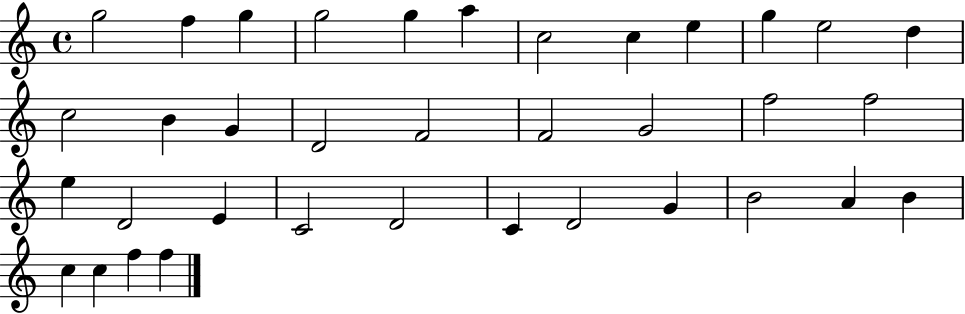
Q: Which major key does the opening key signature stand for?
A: C major